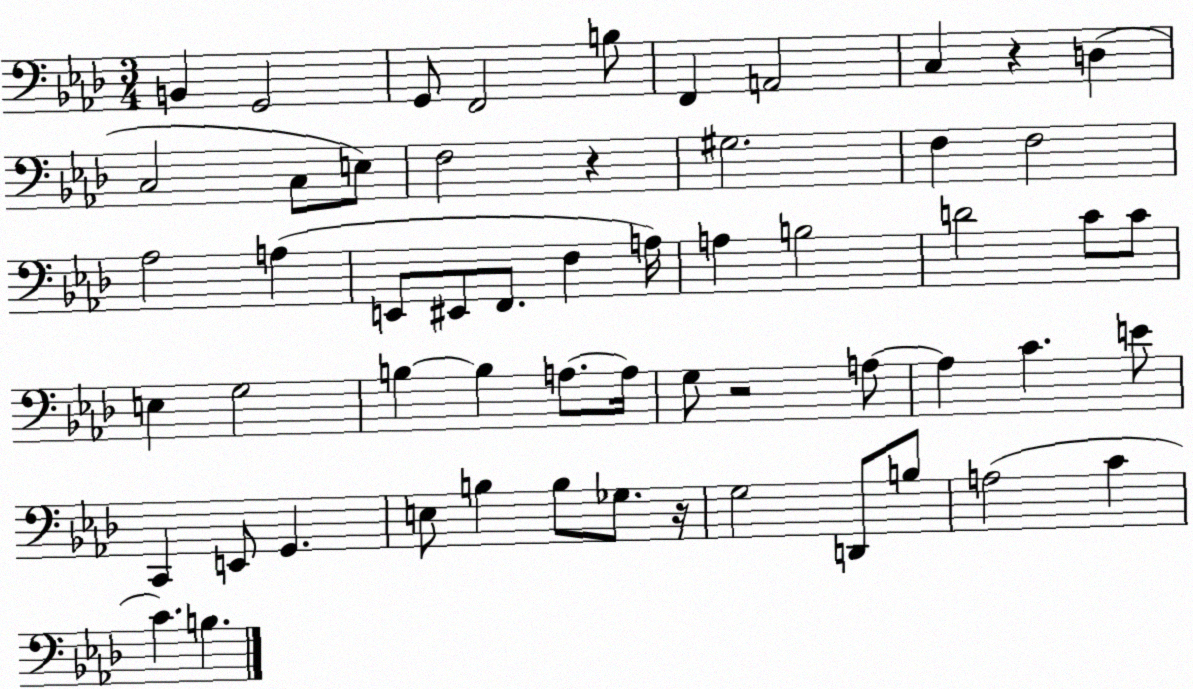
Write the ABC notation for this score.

X:1
T:
M:3/4
L:1/8
K:Ab clef=bass
=B,,2 G,,4 | G,, F,,4 =B, | F,,2 =A,,4 | C,2 z2 (=D,2 |
C,4 C, =E,) | F,4 z2 | ^G,6 | F,2 F,4 |
A,4 (=A,2 | =E,, ^E,, F,,3/2 F,2 =A,/2) | =A,2 =B,4 | =D4 C C |
=E,2 G,4 | =B,2- =B,2 =A,3/2- =A,/2 | G, z4 =A,- | =A,2 C3 =E |
C,,2 =E,, G,,3 | =E, =B,2 =B, _G,3/2 z/2 | G,4 =D,, =B, | (=A,4 C2 |
C3) =B,3 |]